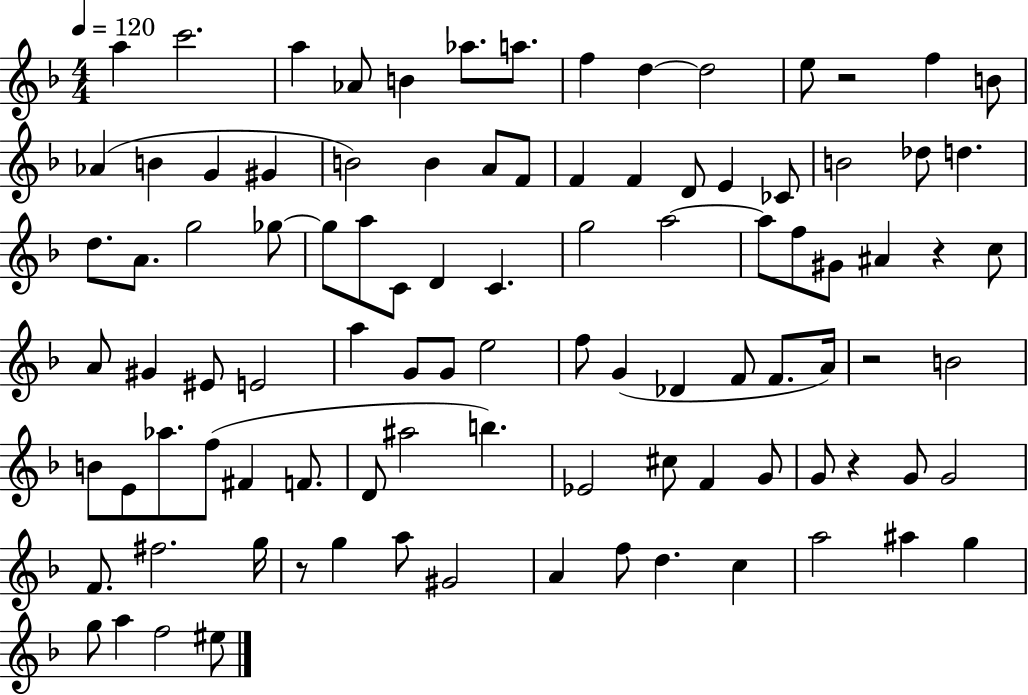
A5/q C6/h. A5/q Ab4/e B4/q Ab5/e. A5/e. F5/q D5/q D5/h E5/e R/h F5/q B4/e Ab4/q B4/q G4/q G#4/q B4/h B4/q A4/e F4/e F4/q F4/q D4/e E4/q Cb4/e B4/h Db5/e D5/q. D5/e. A4/e. G5/h Gb5/e Gb5/e A5/e C4/e D4/q C4/q. G5/h A5/h A5/e F5/e G#4/e A#4/q R/q C5/e A4/e G#4/q E#4/e E4/h A5/q G4/e G4/e E5/h F5/e G4/q Db4/q F4/e F4/e. A4/s R/h B4/h B4/e E4/e Ab5/e. F5/e F#4/q F4/e. D4/e A#5/h B5/q. Eb4/h C#5/e F4/q G4/e G4/e R/q G4/e G4/h F4/e. F#5/h. G5/s R/e G5/q A5/e G#4/h A4/q F5/e D5/q. C5/q A5/h A#5/q G5/q G5/e A5/q F5/h E#5/e